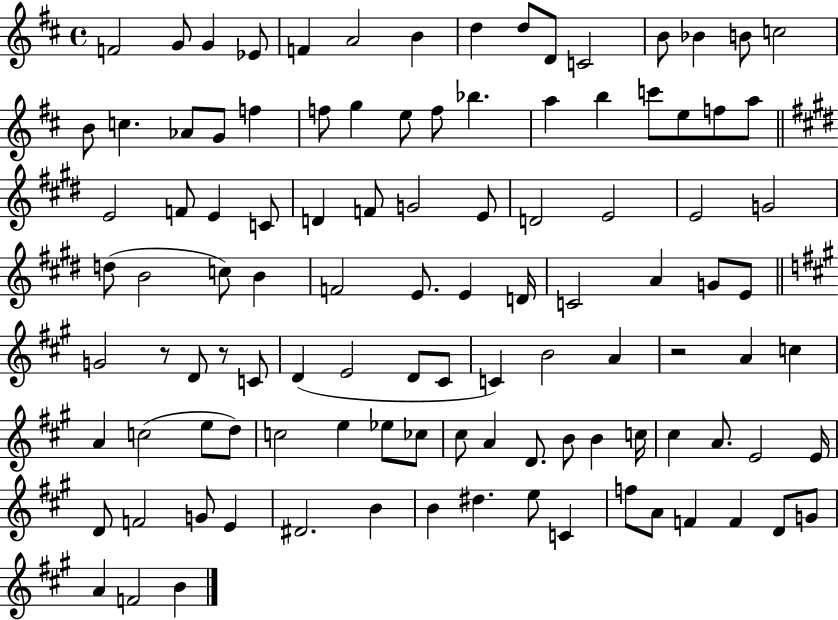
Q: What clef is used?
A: treble